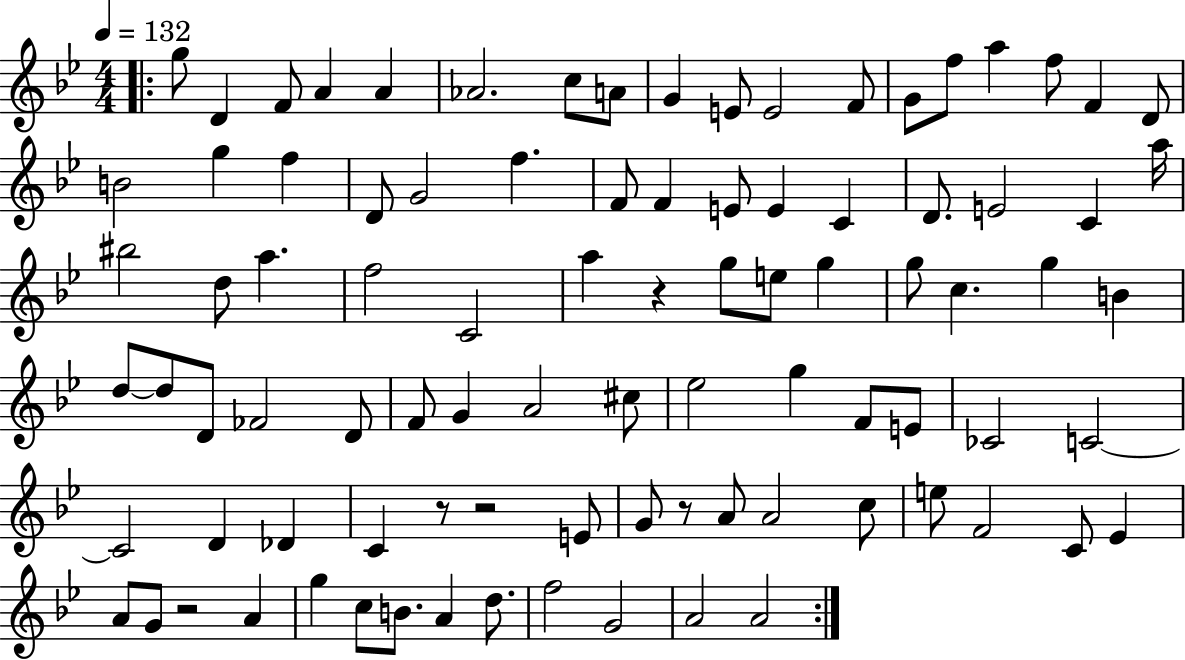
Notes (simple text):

G5/e D4/q F4/e A4/q A4/q Ab4/h. C5/e A4/e G4/q E4/e E4/h F4/e G4/e F5/e A5/q F5/e F4/q D4/e B4/h G5/q F5/q D4/e G4/h F5/q. F4/e F4/q E4/e E4/q C4/q D4/e. E4/h C4/q A5/s B#5/h D5/e A5/q. F5/h C4/h A5/q R/q G5/e E5/e G5/q G5/e C5/q. G5/q B4/q D5/e D5/e D4/e Fb4/h D4/e F4/e G4/q A4/h C#5/e Eb5/h G5/q F4/e E4/e Cb4/h C4/h C4/h D4/q Db4/q C4/q R/e R/h E4/e G4/e R/e A4/e A4/h C5/e E5/e F4/h C4/e Eb4/q A4/e G4/e R/h A4/q G5/q C5/e B4/e. A4/q D5/e. F5/h G4/h A4/h A4/h